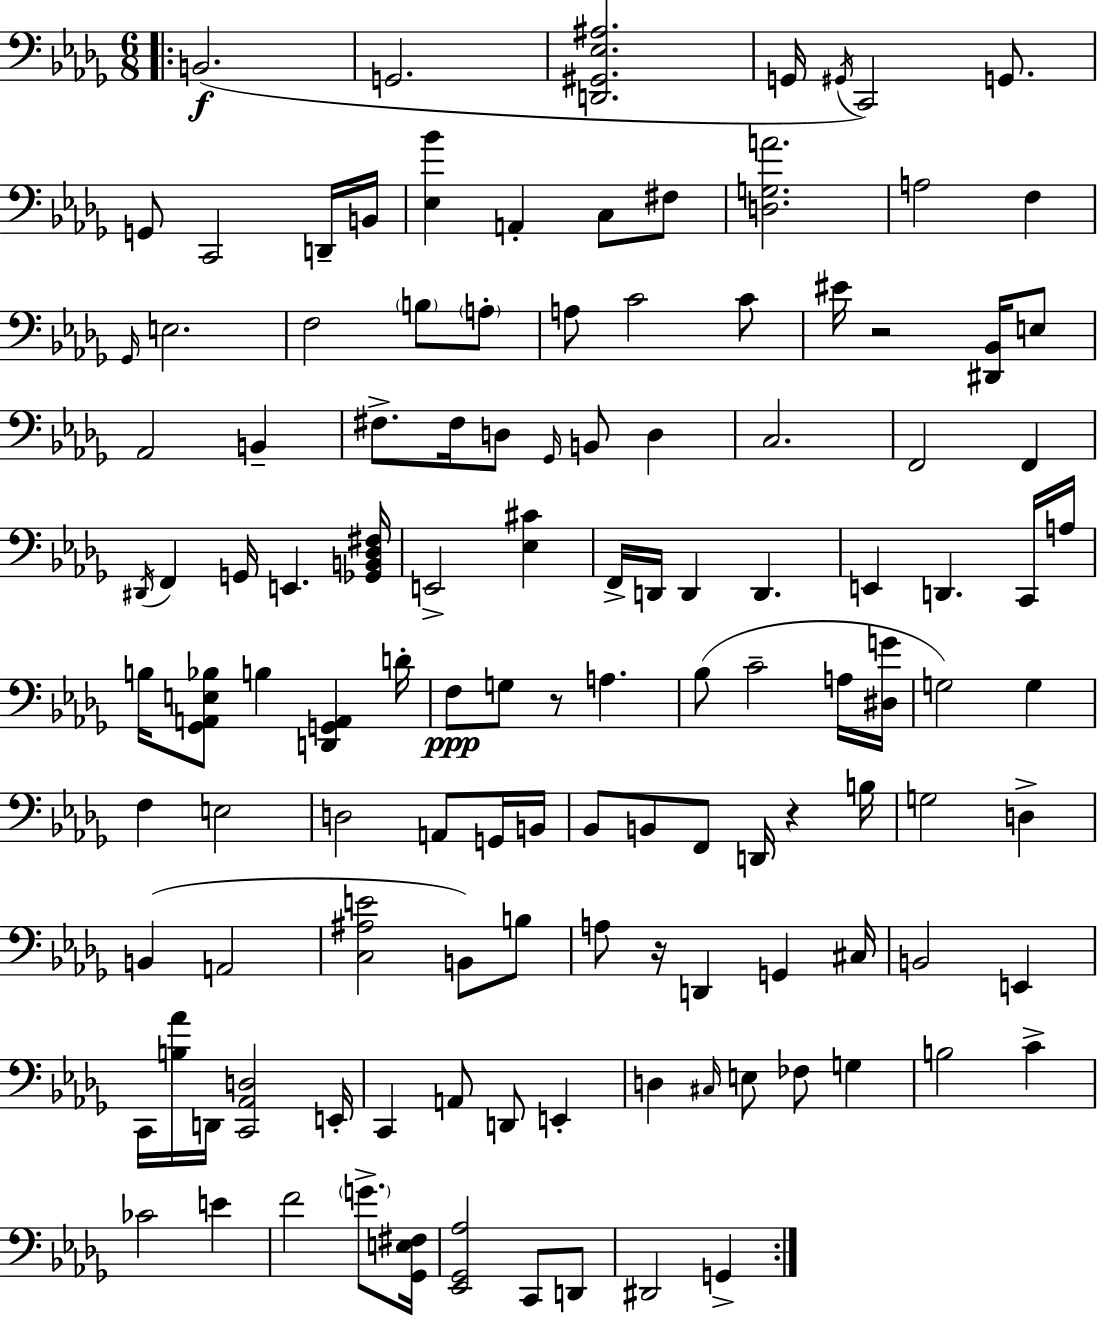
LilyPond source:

{
  \clef bass
  \numericTimeSignature
  \time 6/8
  \key bes \minor
  \repeat volta 2 { \bar ".|:" b,2.(\f | g,2. | <d, gis, ees ais>2. | g,16 \acciaccatura { gis,16 } c,2) g,8. | \break g,8 c,2 d,16-- b,16 | <ees bes'>4 a,4-. c8 fis8 | <d g a'>2. | a2 f4 | \break \grace { ges,16 } e2. | f2 \parenthesize b8 \parenthesize a8-. | a8 c'2 c'8 | eis'16 r2 <dis, bes,>16 e8 | \break aes,2 b,4-- | fis8.-> fis16 d8 \grace { ges,16 } b,8 d4 | c2. | f,2 f,4 | \break \acciaccatura { dis,16 } f,4 g,16 e,4. <ges, b, des fis>16 | e,2-> <ees cis'>4 | f,16-> d,16 d,4 d,4. | e,4 d,4. c,16 a16 | \break b16 <ges, a, e bes>8 b4 <d, g, a,>4 d'16-. | f8\ppp g8 r8 a4. | bes8( c'2-- a16 <dis g'>16 | g2) g4 | \break f4 e2 | d2 a,8 g,16 b,16 | bes,8 b,8 f,8 d,16 r4 b16 | g2 d4-> | \break b,4( a,2 | <c ais e'>2 b,8) b8 | a8 r16 d,4 g,4 cis16 | b,2 e,4 | \break c,16 <b aes'>16 d,16 <c, aes, d>2 e,16-. | c,4 a,8 d,8 e,4-. | d4 \grace { cis16 } e8 fes8 g4 | b2 c'4-> | \break ces'2 e'4 | f'2 \parenthesize g'8.-> <ges, e fis>16 | <ees, ges, aes>2 c,8 d,8 | dis,2 g,4-> | \break }
}